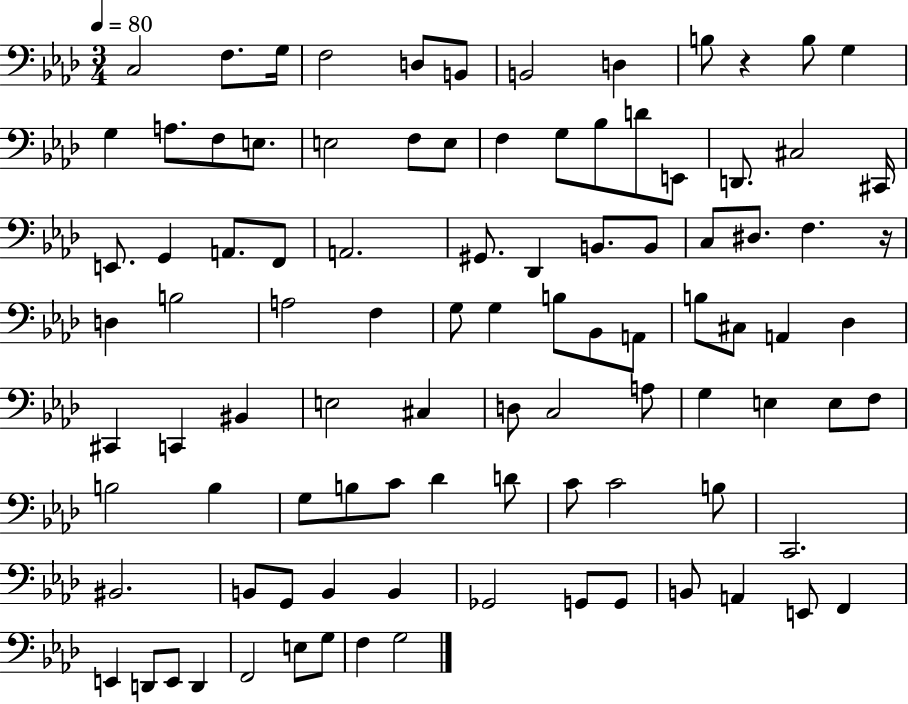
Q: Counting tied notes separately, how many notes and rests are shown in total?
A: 97